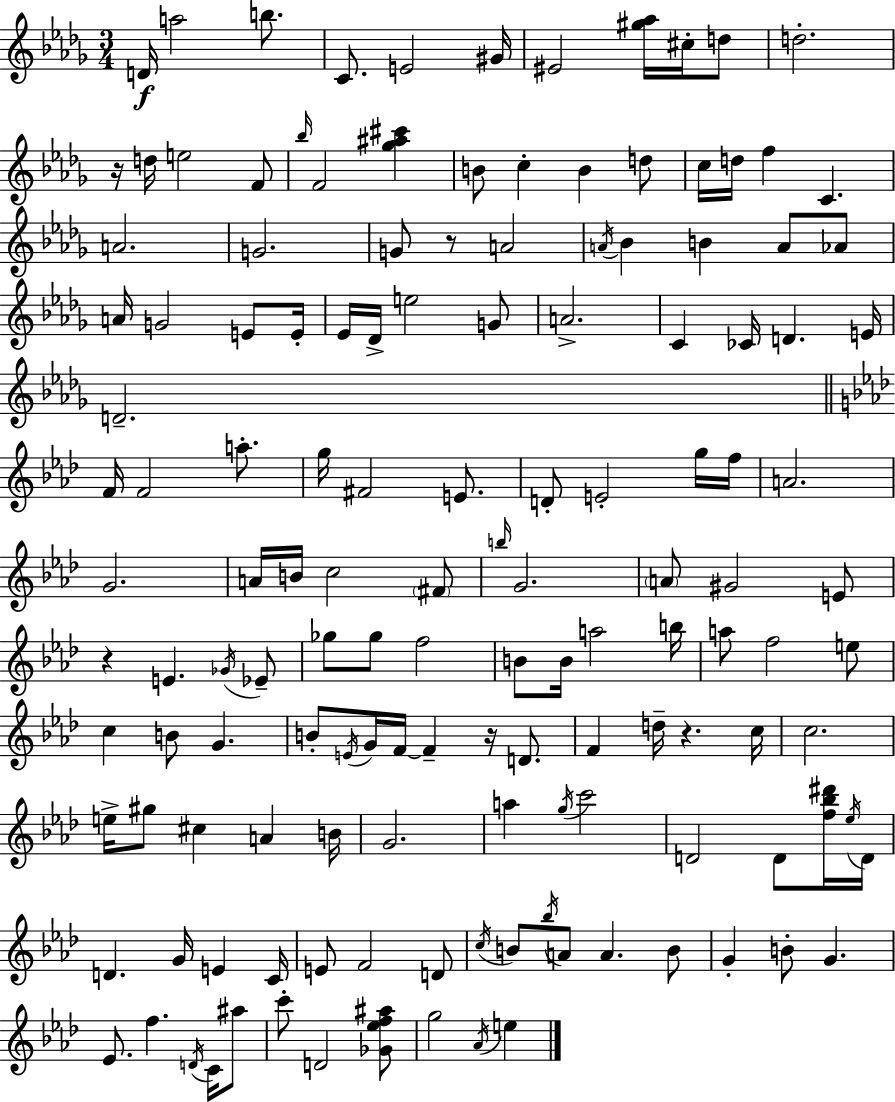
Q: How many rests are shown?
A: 5